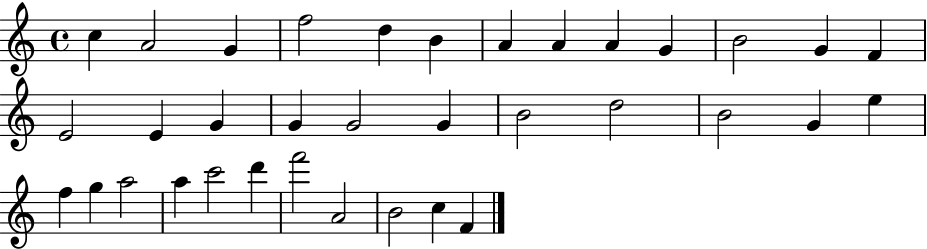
C5/q A4/h G4/q F5/h D5/q B4/q A4/q A4/q A4/q G4/q B4/h G4/q F4/q E4/h E4/q G4/q G4/q G4/h G4/q B4/h D5/h B4/h G4/q E5/q F5/q G5/q A5/h A5/q C6/h D6/q F6/h A4/h B4/h C5/q F4/q